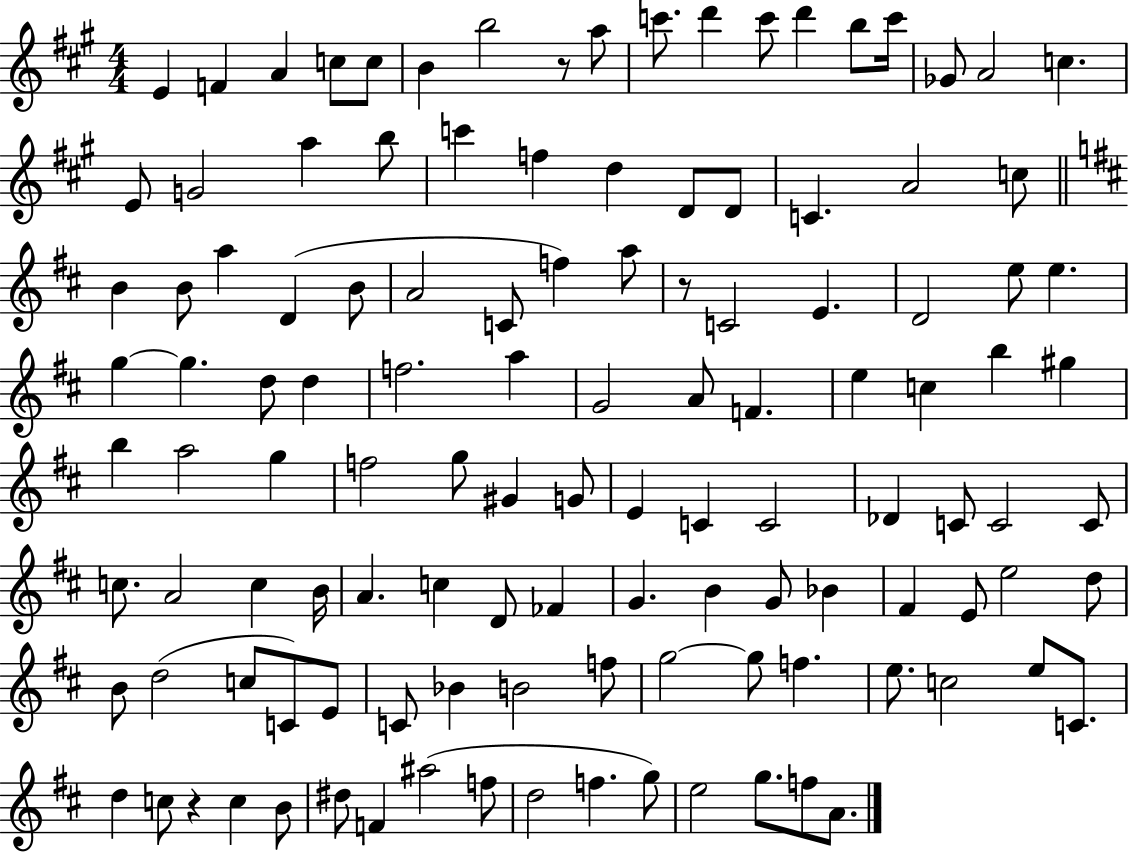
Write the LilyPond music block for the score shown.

{
  \clef treble
  \numericTimeSignature
  \time 4/4
  \key a \major
  e'4 f'4 a'4 c''8 c''8 | b'4 b''2 r8 a''8 | c'''8. d'''4 c'''8 d'''4 b''8 c'''16 | ges'8 a'2 c''4. | \break e'8 g'2 a''4 b''8 | c'''4 f''4 d''4 d'8 d'8 | c'4. a'2 c''8 | \bar "||" \break \key d \major b'4 b'8 a''4 d'4( b'8 | a'2 c'8 f''4) a''8 | r8 c'2 e'4. | d'2 e''8 e''4. | \break g''4~ g''4. d''8 d''4 | f''2. a''4 | g'2 a'8 f'4. | e''4 c''4 b''4 gis''4 | \break b''4 a''2 g''4 | f''2 g''8 gis'4 g'8 | e'4 c'4 c'2 | des'4 c'8 c'2 c'8 | \break c''8. a'2 c''4 b'16 | a'4. c''4 d'8 fes'4 | g'4. b'4 g'8 bes'4 | fis'4 e'8 e''2 d''8 | \break b'8 d''2( c''8 c'8) e'8 | c'8 bes'4 b'2 f''8 | g''2~ g''8 f''4. | e''8. c''2 e''8 c'8. | \break d''4 c''8 r4 c''4 b'8 | dis''8 f'4 ais''2( f''8 | d''2 f''4. g''8) | e''2 g''8. f''8 a'8. | \break \bar "|."
}